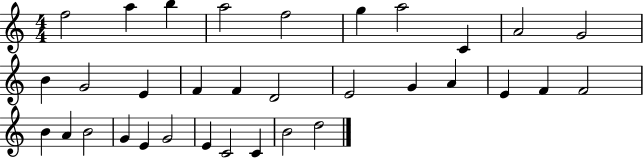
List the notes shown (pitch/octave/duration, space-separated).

F5/h A5/q B5/q A5/h F5/h G5/q A5/h C4/q A4/h G4/h B4/q G4/h E4/q F4/q F4/q D4/h E4/h G4/q A4/q E4/q F4/q F4/h B4/q A4/q B4/h G4/q E4/q G4/h E4/q C4/h C4/q B4/h D5/h